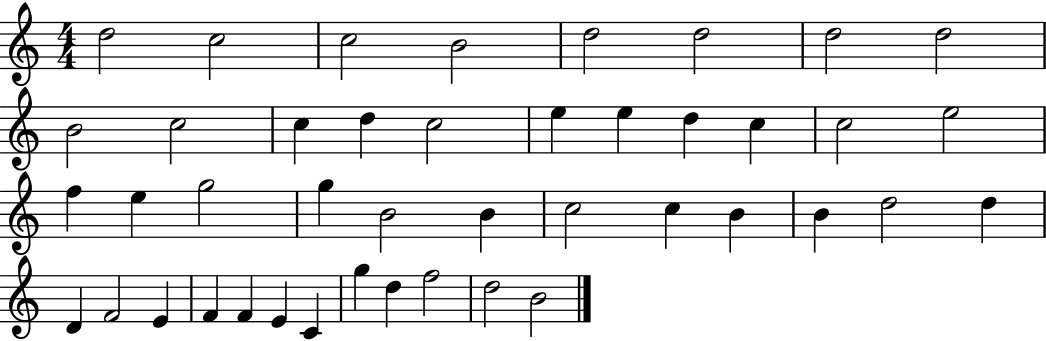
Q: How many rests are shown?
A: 0